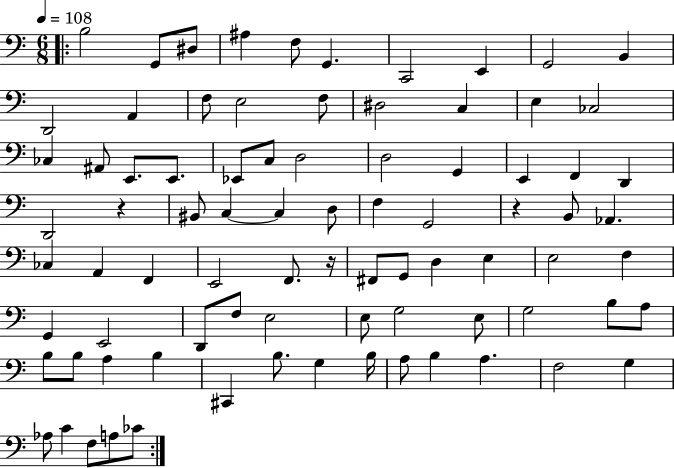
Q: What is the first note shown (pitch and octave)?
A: B3